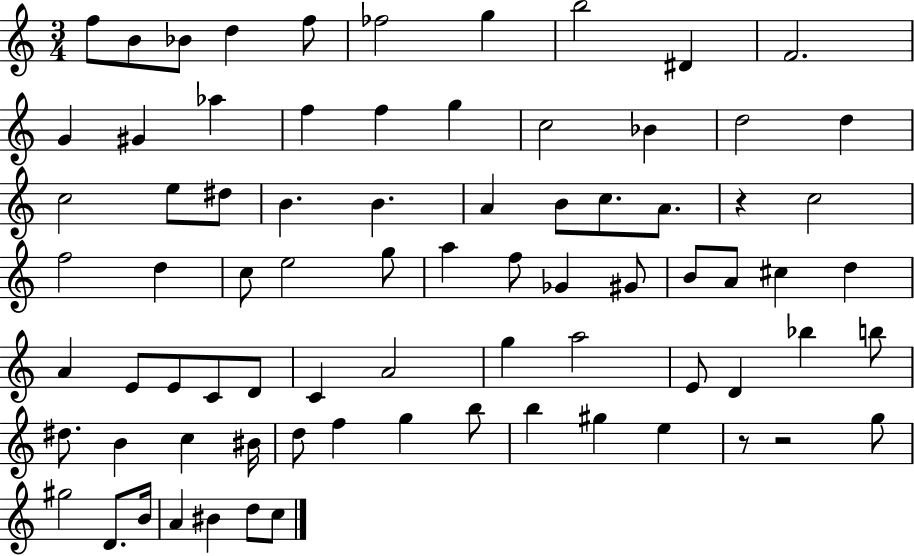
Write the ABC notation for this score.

X:1
T:
M:3/4
L:1/8
K:C
f B _B d2 f | _f4 g2 | b4 ^D2 | F6 |
G2 ^G2 _a2 | f2 f2 g2 | c4 _B2 | d4 d2 |
c4 e ^d | B3 B3 | A2 B c3/2 A3/2 | z2 c4 |
f4 d2 | c e4 g | a2 f _G2 ^G | B A ^c2 d2 |
A2 E E C D | C2 A4 | g2 a4 | E D2 _b2 =b |
^d3/2 B2 c2 ^B/2 | d f2 g2 b | b2 ^g2 e2 | z z4 g |
^g4 D3/2 B/2 | A2 ^B2 d c |]